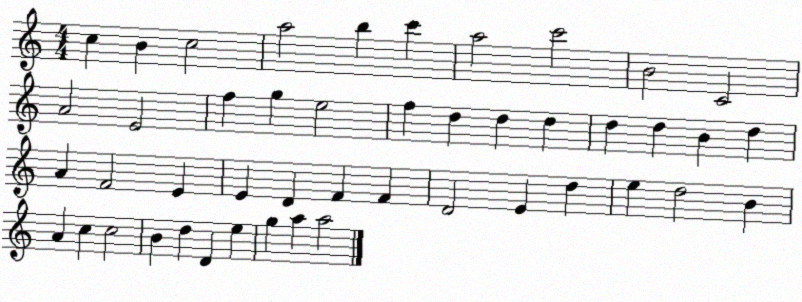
X:1
T:
M:4/4
L:1/8
K:C
c2 B2 c4 | a4 b2 c'2 | a4 c'4 | B4 C4 |
A4 E4 | f2 g2 e4 | f2 d2 d2 d2 | d2 d2 B2 d2 |
A2 F4 E2 | E2 D2 F2 F2 | D4 E2 d2 | e2 d4 B2 |
A2 c2 c4 | B2 d2 D2 e2 | g2 a2 a4 |]